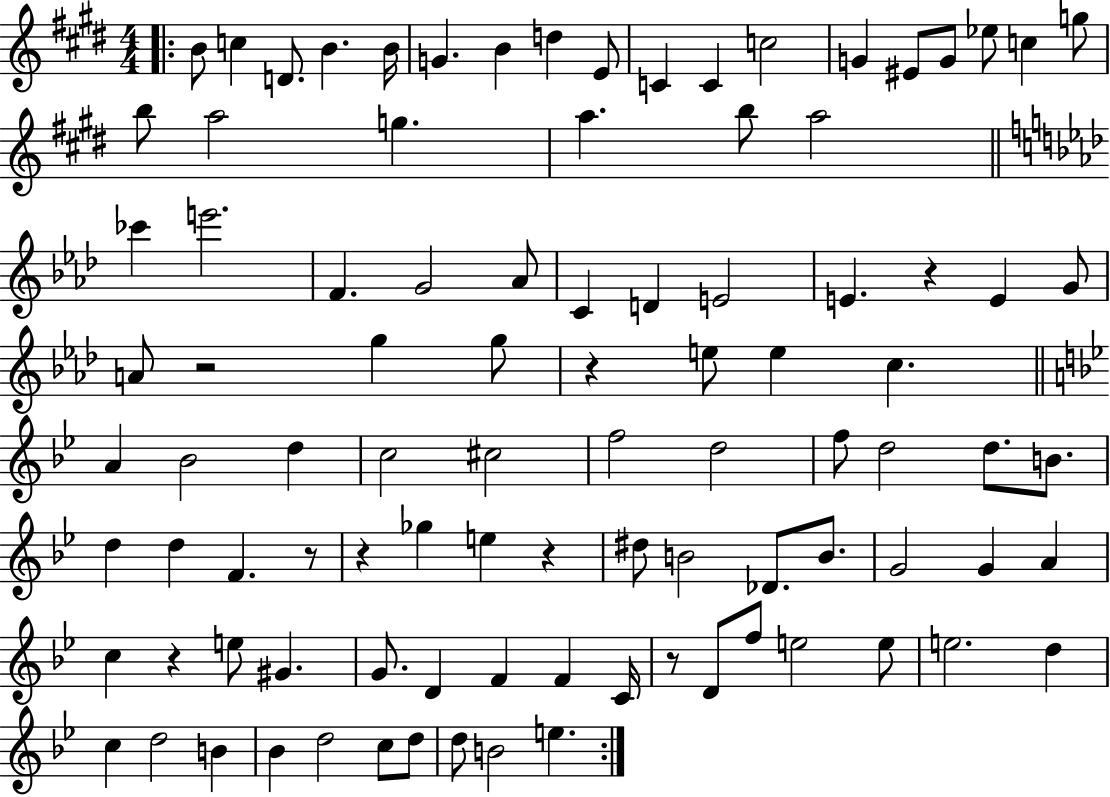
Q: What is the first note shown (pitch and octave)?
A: B4